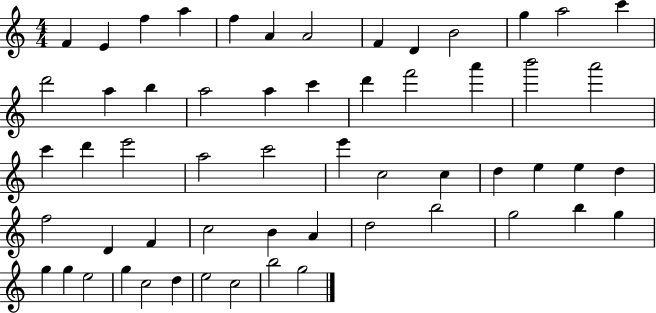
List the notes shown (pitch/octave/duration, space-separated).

F4/q E4/q F5/q A5/q F5/q A4/q A4/h F4/q D4/q B4/h G5/q A5/h C6/q D6/h A5/q B5/q A5/h A5/q C6/q D6/q F6/h A6/q B6/h A6/h C6/q D6/q E6/h A5/h C6/h E6/q C5/h C5/q D5/q E5/q E5/q D5/q F5/h D4/q F4/q C5/h B4/q A4/q D5/h B5/h G5/h B5/q G5/q G5/q G5/q E5/h G5/q C5/h D5/q E5/h C5/h B5/h G5/h